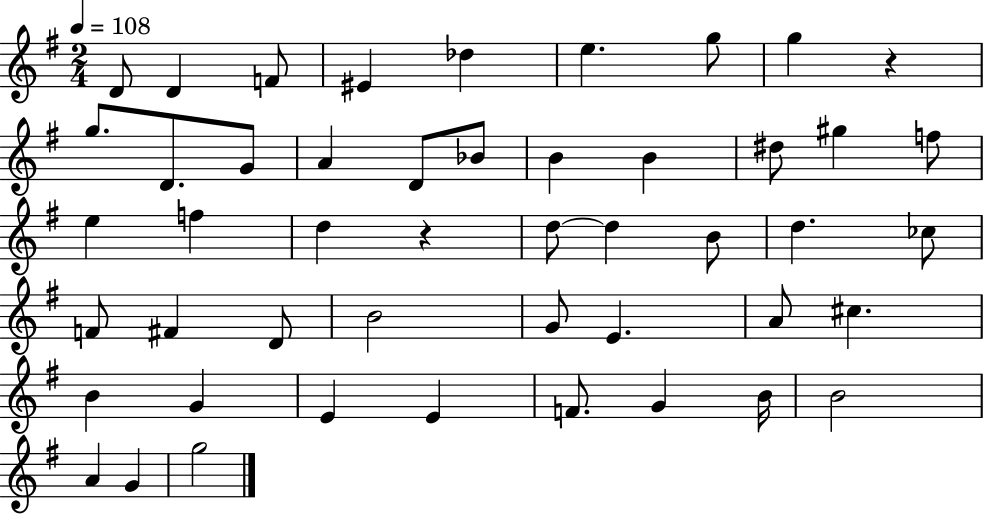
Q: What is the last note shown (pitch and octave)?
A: G5